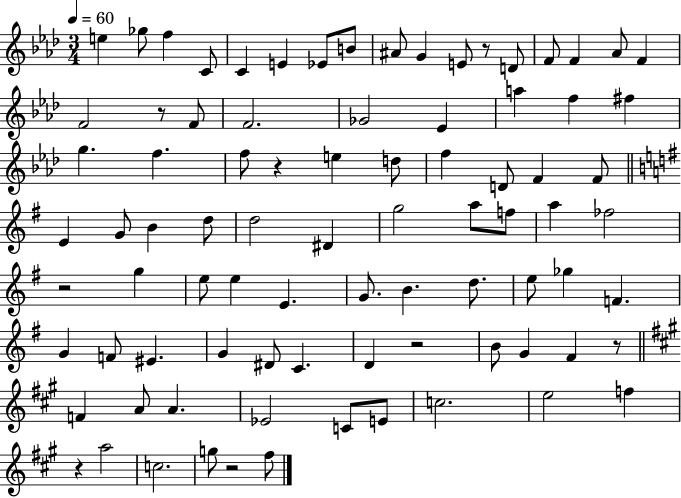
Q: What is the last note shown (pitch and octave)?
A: F#5